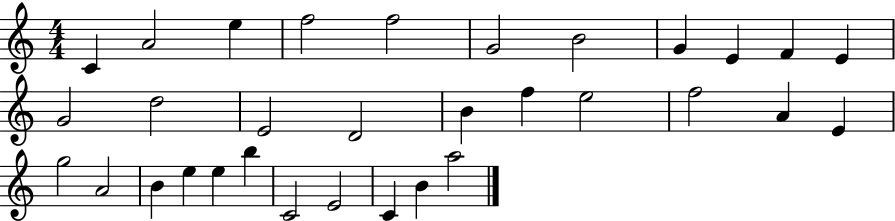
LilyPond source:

{
  \clef treble
  \numericTimeSignature
  \time 4/4
  \key c \major
  c'4 a'2 e''4 | f''2 f''2 | g'2 b'2 | g'4 e'4 f'4 e'4 | \break g'2 d''2 | e'2 d'2 | b'4 f''4 e''2 | f''2 a'4 e'4 | \break g''2 a'2 | b'4 e''4 e''4 b''4 | c'2 e'2 | c'4 b'4 a''2 | \break \bar "|."
}